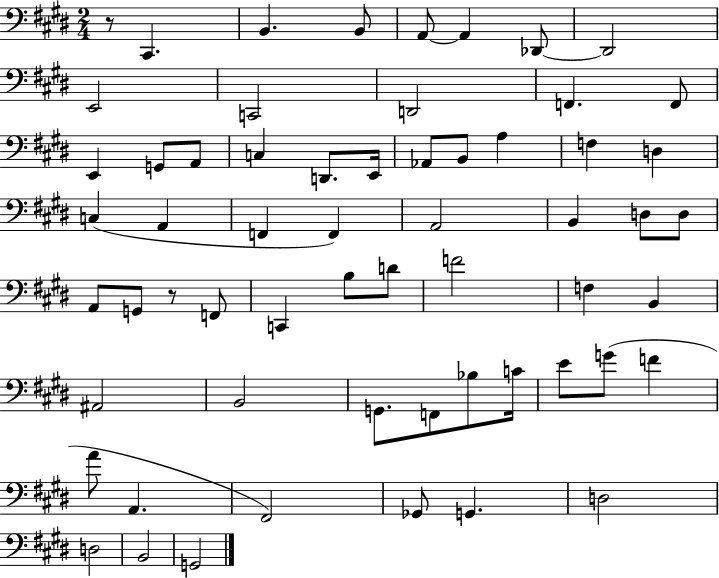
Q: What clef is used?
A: bass